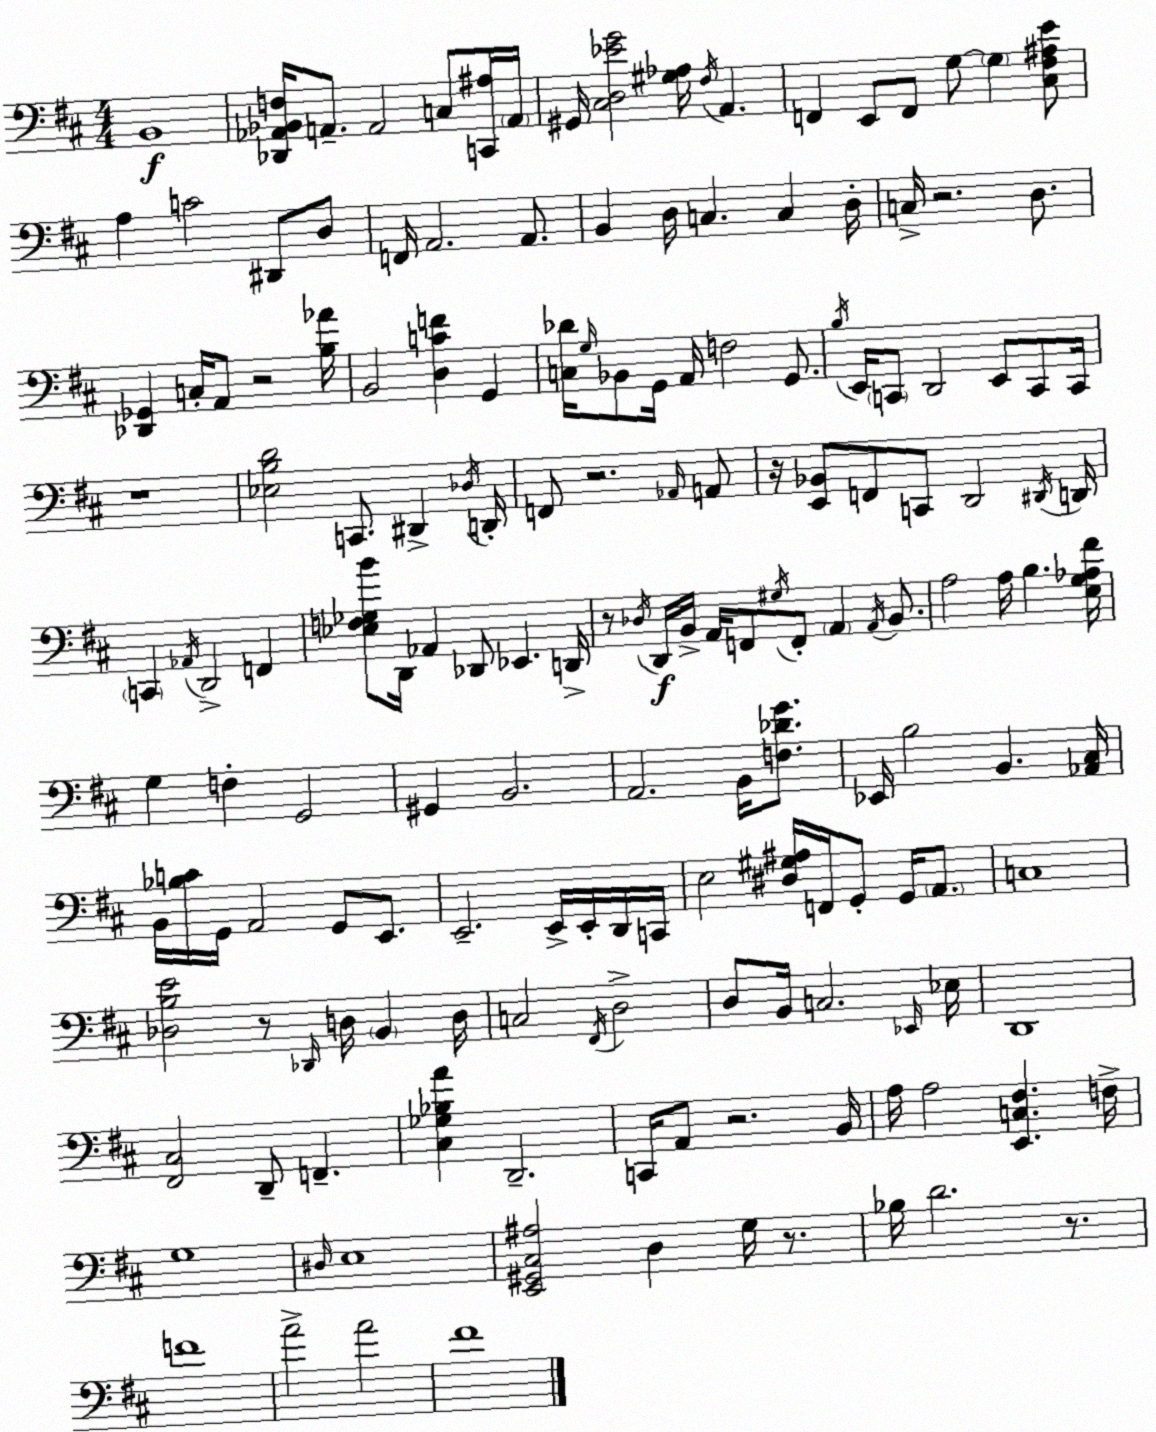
X:1
T:
M:4/4
L:1/8
K:D clef=bass
!f!B,,8 | [_D,,_A,,_B,,=F,]/2 !tenuto!=A,,3/2 =A,,4 =C, [=C,,^A,]/2 =A,,/2 | ^G,,/2 [C,D,_E=G]4 [^G,_A,]/2 {/F,/2} =A,,3 | =F,,2 E,, =F,, G,- G,2 [C,^F,^A,E] |
A,2 =C4 ^D,, =D, | =F,,/2 A,,6 A,,3/2 | B,,2 D,/2 =C,3 =C,2 .D,/2 | !accent!=C,/2 z6 D,3/2 |
[_D,,_G,,]2 .=C,/2 A,, z4 [B,_A]/2 | B,,4 [D,=C=F]2 G,,2 | [=C,_D]/2 {G,/2} _B,, G,,/2 A,,/2 =F,4 G,,3/2 | {/B,/2} E,,/2 =C,, D,,4 E,, =C,, =C,,/2 |
z8 | [_E,B,D]4 =C,,3/2 !accent!^D,,2 {/_D,/2} .=D,,/2 | =F,, z6 {_A,,/2} =A,, | z/2 [E,,_B,,] =F,, =C,, D,,4 {/^D,,/2} =D,,/2 |
=C,,2 {/_A,,/2} !accent!D,,4 =F,,2 | [_E,=F,_G,B] D,,/2 _A,,2 _D,, _E,,3 !accent!=D,,/2 | z {/_D,/2} !f!=D,,/2 !accent!B,,/2 A,,/2 =F,, {/^G,/2} .=F,, A,,2 {/A,,/2} B,,3/2 | A,4 A,/2 B,3 [E,G,_A,F]/2 |
G,2 .=F,2 G,,4 | ^G,,2 B,,6 | A,,6 B,,/2 [=F,_DG]3/2 | _E,,/2 B,4 B,,3 [_A,,C,]/2 |
B,,/2 [_B,=C]/2 G,,/2 A,,4 G,, E,,3/2 | !tenuto!E,,6 !accent!E,,/2 .E,,/2 D,,/2 =C,,/2 | E,4 [^D,^G,^A,]/2 =F,,/2 .=G,, =G,,/2 =A,,3/2 | =C,8 |
[_D,B,E]4 z {_D,,/2} =D,/2 B,,2 =D,/2 | =C,4 {/F,,/2} !accent!D,4 | D, B,,/2 =C,6 {_E,,/2} _E,/2 | D,,8 |
[F,,C,]4 !tenuto!D,, !tenuto!=F,,3 | [C,_G,_B,A]2 !tenuto!D,,6 | =C,,/2 A,, z6 B,,/2 | A,/2 A,4 [E,,=C,F,]3 !accent!=F,/2 |
G,8 | {^D,/2} E,8 | [E,,^G,,C,^A,]4 D,2 =G,/2 z3/2 | _B,/2 D6 z3/2 |
=F8 | !accent!A4 A4 | F8 |]